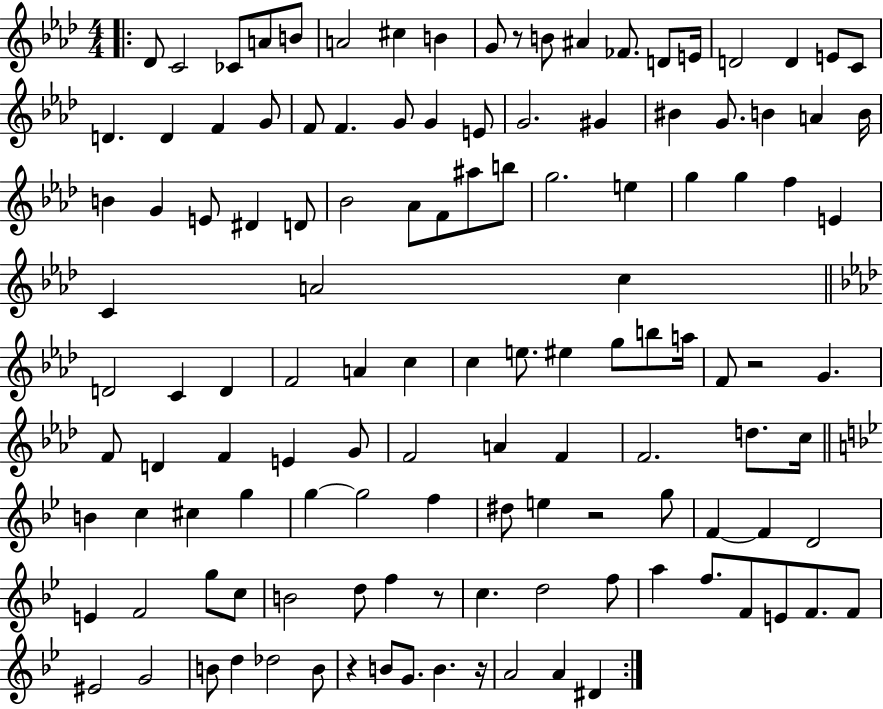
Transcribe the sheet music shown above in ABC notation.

X:1
T:
M:4/4
L:1/8
K:Ab
|: D C4 _C =A =B | =A4 ^c2 =B2 | G z =B ^A2 _F3/2 =D =E/2 | =D4 =D2 =E C |
=D3 =D2 F2 G | F F3 G G2 =E | G6 ^G2 | ^B2 G3/2 =B2 =A2 =B/2 |
=B2 G2 =E ^D2 =D | B4 A F ^a =b | g6 =e2 | g2 g2 f2 =E2 |
C2 =A4 c2 ||
K:Fm
=D4 C2 =D2 | F4 =A2 c2 | c2 =e3/2 ^e2 g =b =a/2 | F z4 G3 |
F =D2 F2 =E2 G | F4 =A2 F2 | F6 =d3/2 c/2 ||
K:Bb
=B2 c2 ^c2 g2 | g2- g4 f2 | ^d =e2 z4 g | F2- F2 D4 |
=E2 F4 g c | =B4 d f2 z | c3 d4 f | a2 f3/2 F =E F3/2 F |
^E4 G4 | =B d2 _d4 =B | z2 =B G3/2 =B3 z/2 | A4 A2 ^D2 :|